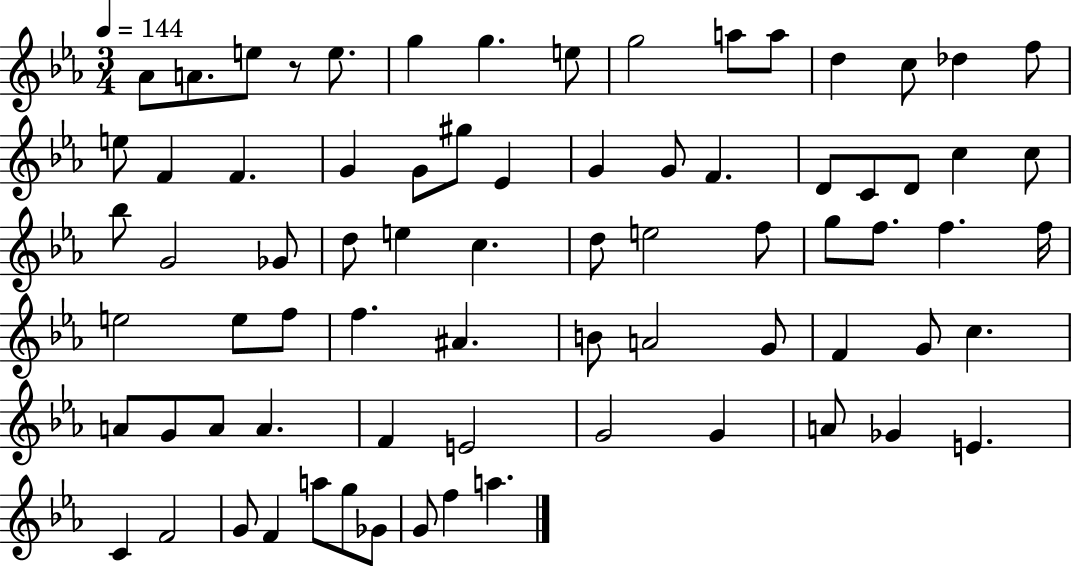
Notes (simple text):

Ab4/e A4/e. E5/e R/e E5/e. G5/q G5/q. E5/e G5/h A5/e A5/e D5/q C5/e Db5/q F5/e E5/e F4/q F4/q. G4/q G4/e G#5/e Eb4/q G4/q G4/e F4/q. D4/e C4/e D4/e C5/q C5/e Bb5/e G4/h Gb4/e D5/e E5/q C5/q. D5/e E5/h F5/e G5/e F5/e. F5/q. F5/s E5/h E5/e F5/e F5/q. A#4/q. B4/e A4/h G4/e F4/q G4/e C5/q. A4/e G4/e A4/e A4/q. F4/q E4/h G4/h G4/q A4/e Gb4/q E4/q. C4/q F4/h G4/e F4/q A5/e G5/e Gb4/e G4/e F5/q A5/q.